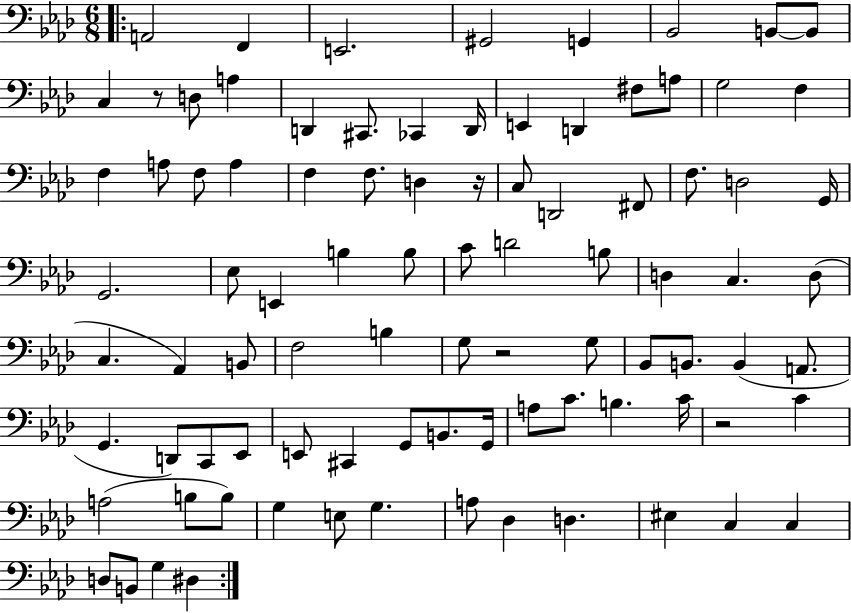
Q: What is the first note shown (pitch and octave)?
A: A2